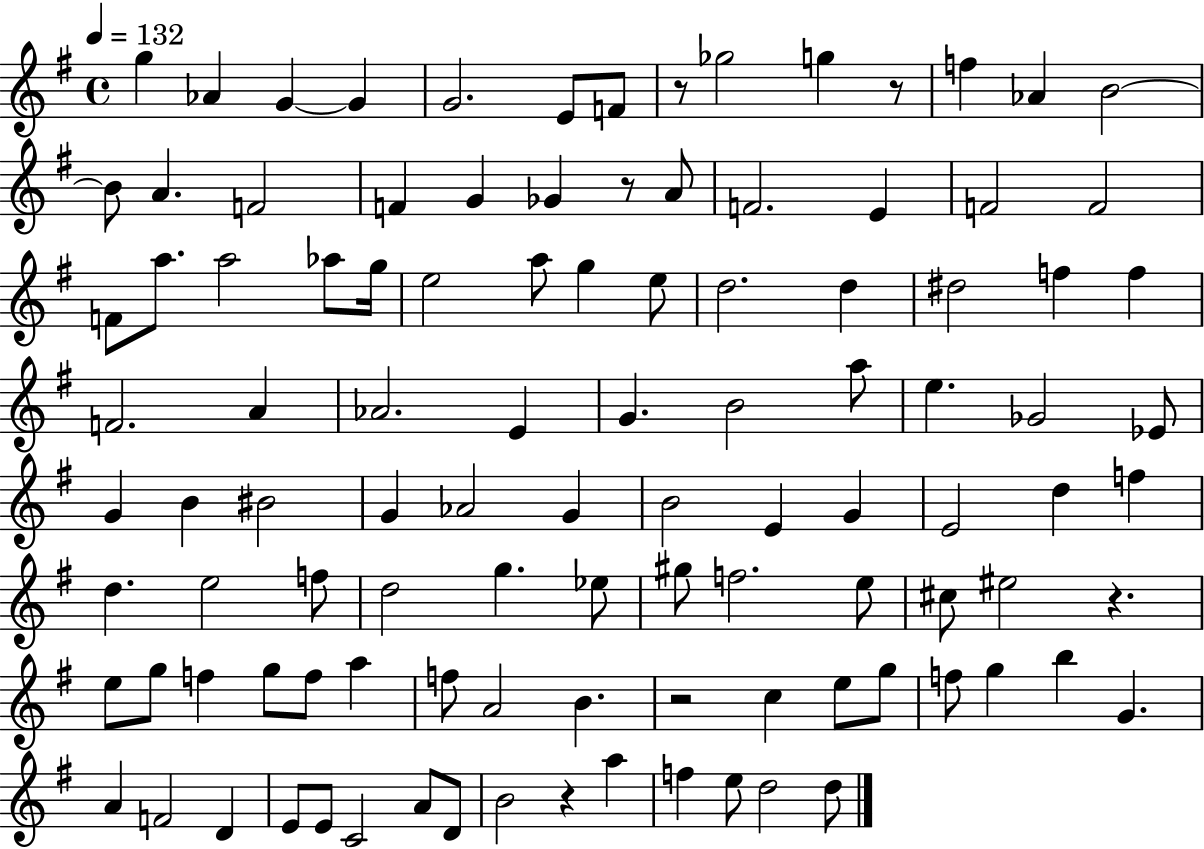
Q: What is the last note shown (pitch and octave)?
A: D5